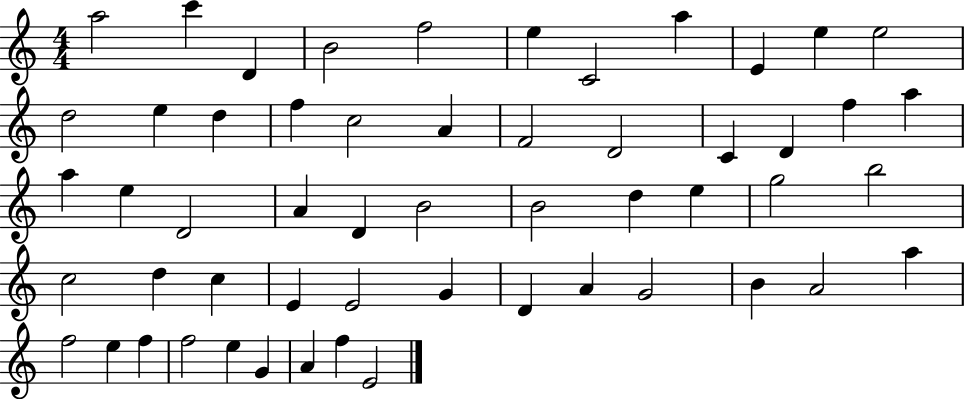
{
  \clef treble
  \numericTimeSignature
  \time 4/4
  \key c \major
  a''2 c'''4 d'4 | b'2 f''2 | e''4 c'2 a''4 | e'4 e''4 e''2 | \break d''2 e''4 d''4 | f''4 c''2 a'4 | f'2 d'2 | c'4 d'4 f''4 a''4 | \break a''4 e''4 d'2 | a'4 d'4 b'2 | b'2 d''4 e''4 | g''2 b''2 | \break c''2 d''4 c''4 | e'4 e'2 g'4 | d'4 a'4 g'2 | b'4 a'2 a''4 | \break f''2 e''4 f''4 | f''2 e''4 g'4 | a'4 f''4 e'2 | \bar "|."
}